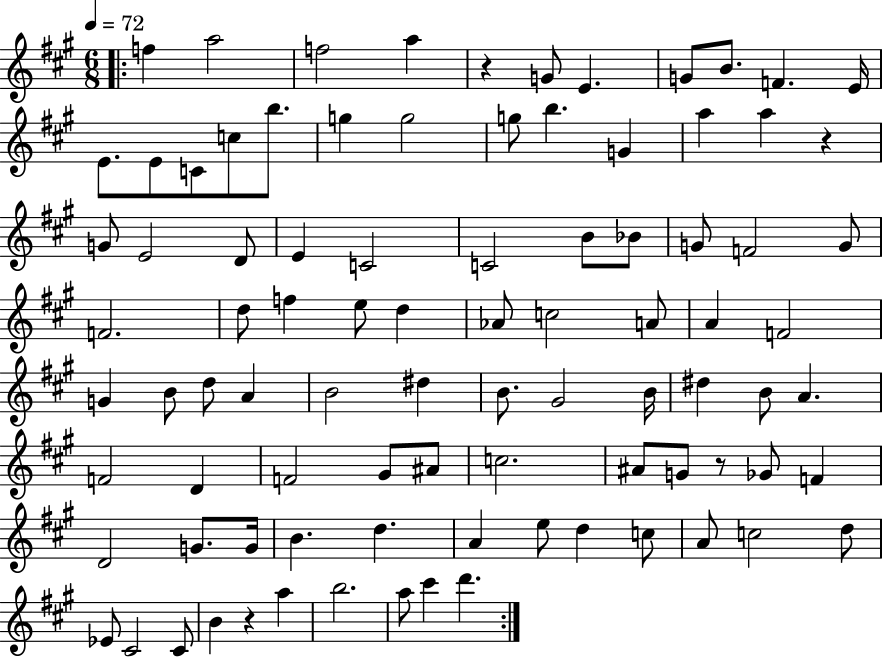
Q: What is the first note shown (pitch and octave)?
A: F5